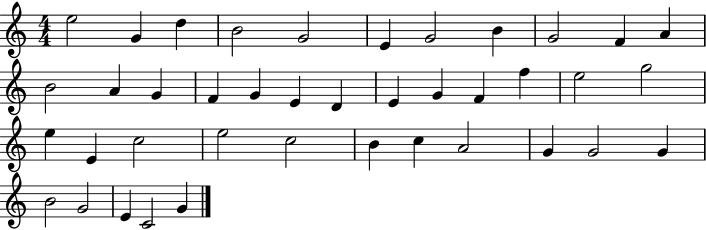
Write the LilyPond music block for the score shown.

{
  \clef treble
  \numericTimeSignature
  \time 4/4
  \key c \major
  e''2 g'4 d''4 | b'2 g'2 | e'4 g'2 b'4 | g'2 f'4 a'4 | \break b'2 a'4 g'4 | f'4 g'4 e'4 d'4 | e'4 g'4 f'4 f''4 | e''2 g''2 | \break e''4 e'4 c''2 | e''2 c''2 | b'4 c''4 a'2 | g'4 g'2 g'4 | \break b'2 g'2 | e'4 c'2 g'4 | \bar "|."
}